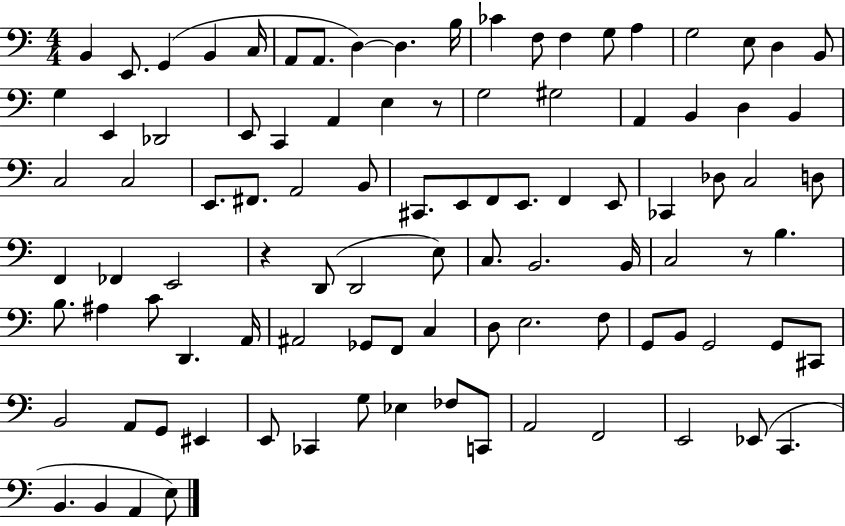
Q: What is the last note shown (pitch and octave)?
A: E3